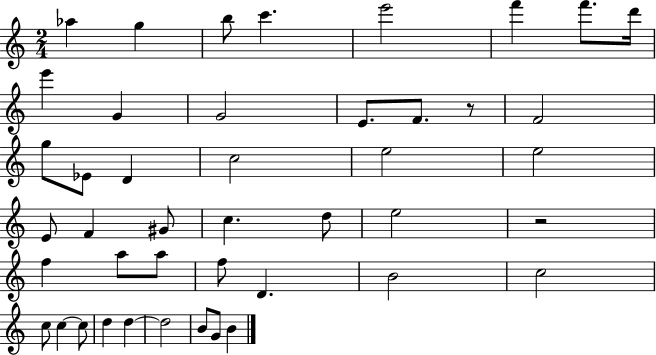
Ab5/q G5/q B5/e C6/q. E6/h F6/q F6/e. D6/s E6/q G4/q G4/h E4/e. F4/e. R/e F4/h G5/e Eb4/e D4/q C5/h E5/h E5/h E4/e F4/q G#4/e C5/q. D5/e E5/h R/h F5/q A5/e A5/e F5/e D4/q. B4/h C5/h C5/e C5/q C5/e D5/q D5/q D5/h B4/e G4/e B4/q